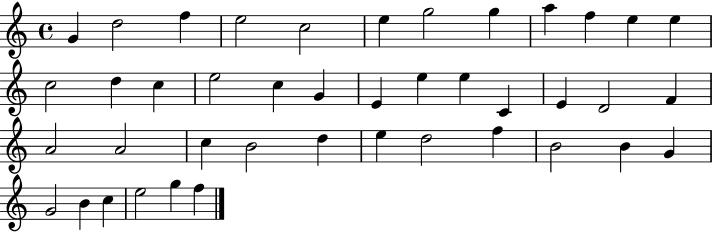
X:1
T:
M:C
L:1/8
K:C
G2 d4 f2 | e4 c4 | e2 g4 g2 | a2 f2 e2 e2 |
c4 d2 c2 | e4 c2 G2 | E2 e2 e2 C2 | E2 D4 F2 |
A4 A4 | c2 B4 d2 | e2 d4 f2 | B4 B2 G2 |
G4 B2 c2 | e4 g2 f2 |]